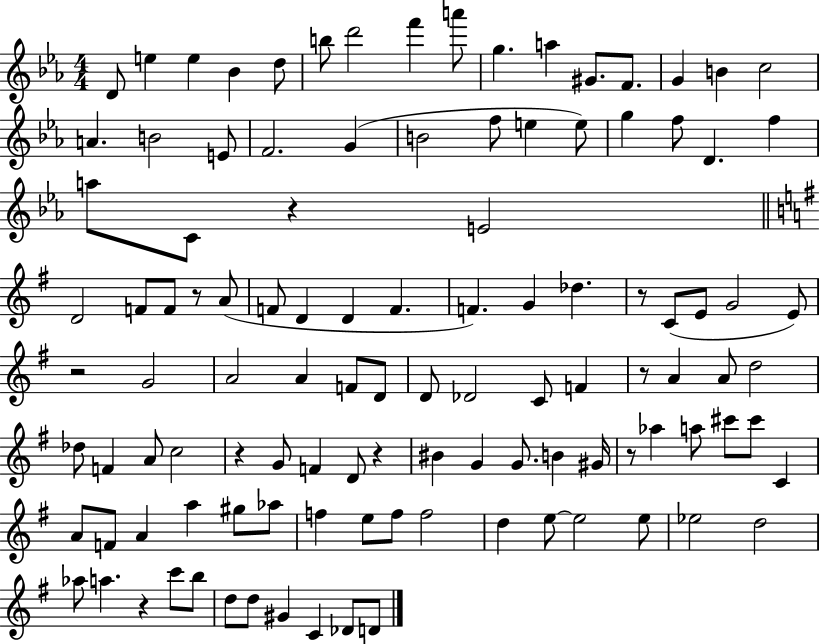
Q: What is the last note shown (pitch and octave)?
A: D4